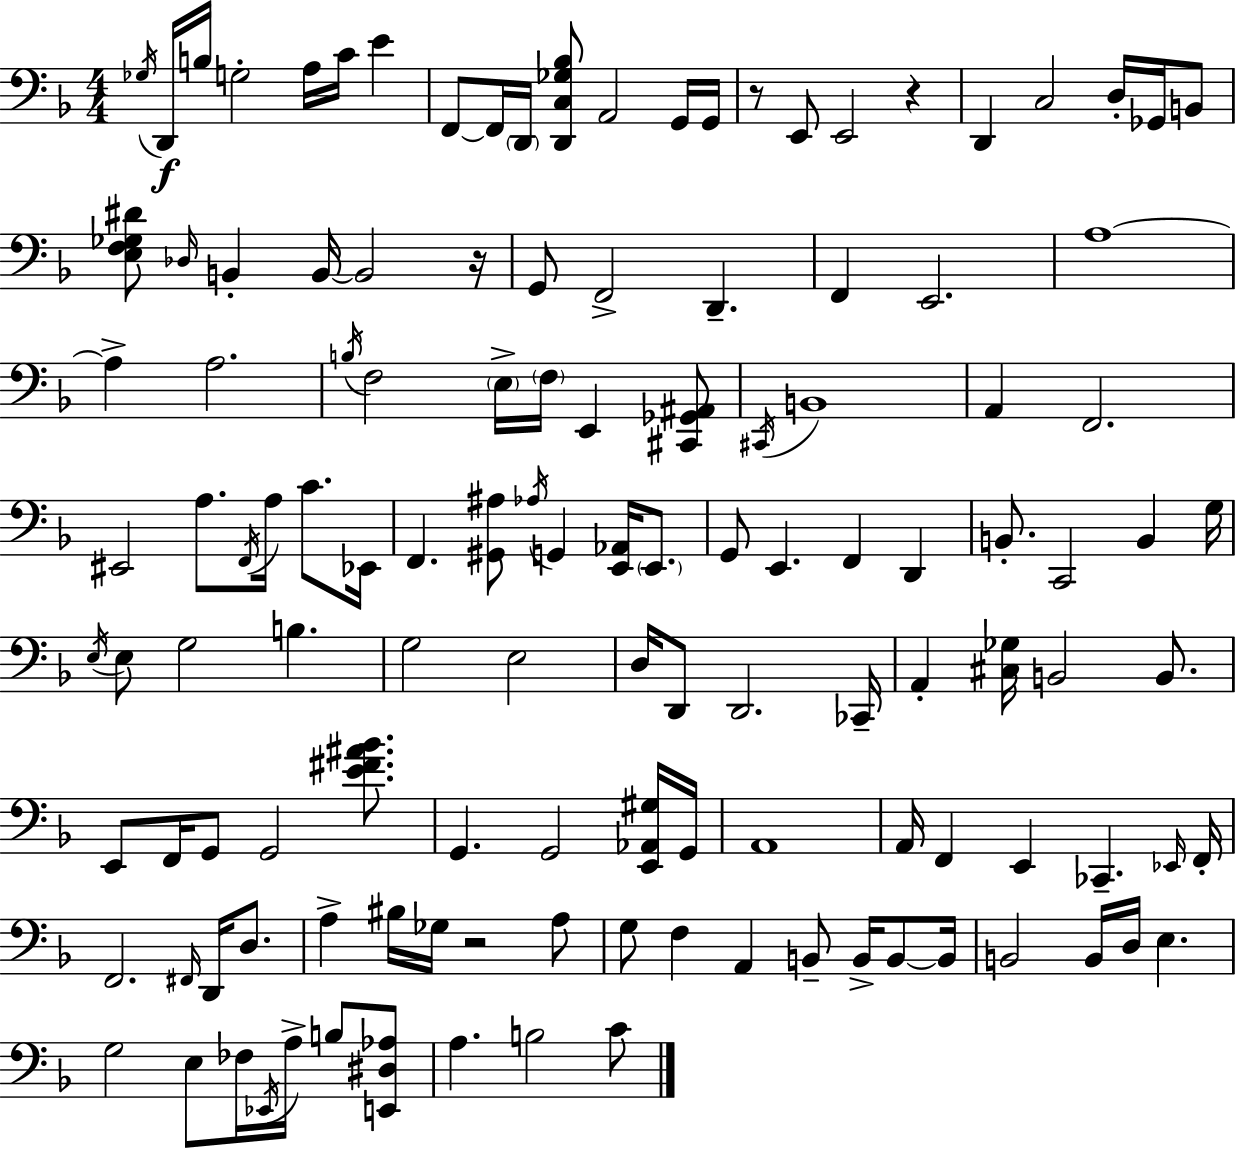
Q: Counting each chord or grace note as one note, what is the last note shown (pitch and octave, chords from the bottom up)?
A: C4